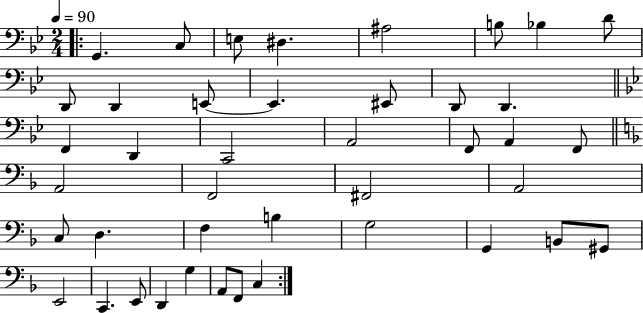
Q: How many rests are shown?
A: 0